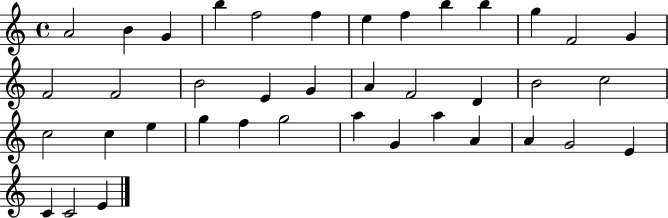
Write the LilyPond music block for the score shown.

{
  \clef treble
  \time 4/4
  \defaultTimeSignature
  \key c \major
  a'2 b'4 g'4 | b''4 f''2 f''4 | e''4 f''4 b''4 b''4 | g''4 f'2 g'4 | \break f'2 f'2 | b'2 e'4 g'4 | a'4 f'2 d'4 | b'2 c''2 | \break c''2 c''4 e''4 | g''4 f''4 g''2 | a''4 g'4 a''4 a'4 | a'4 g'2 e'4 | \break c'4 c'2 e'4 | \bar "|."
}